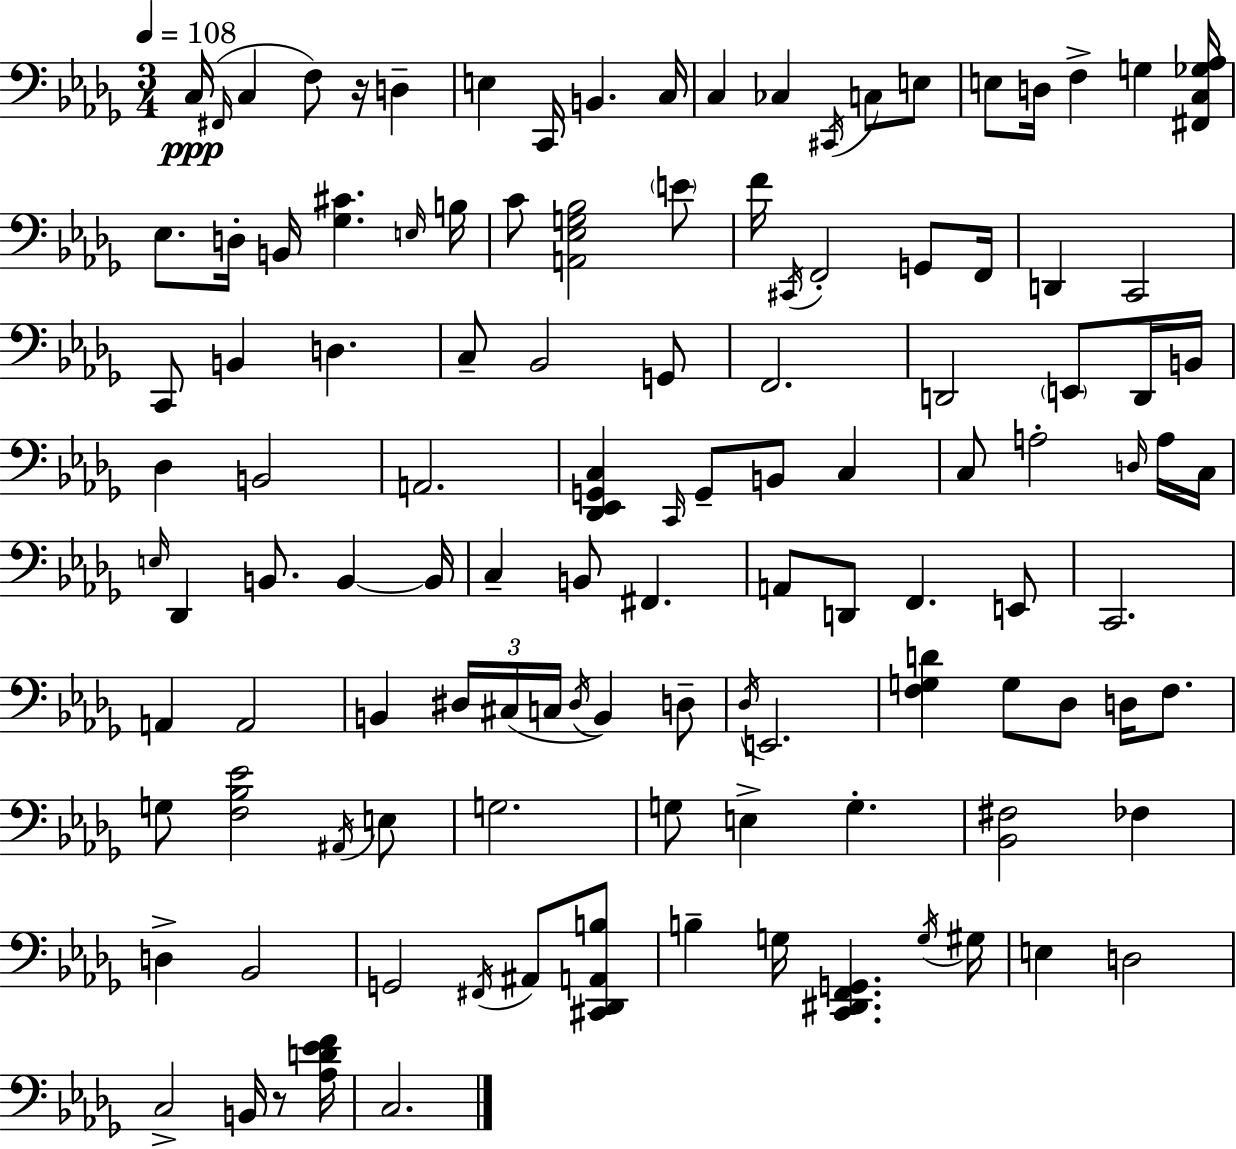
{
  \clef bass
  \numericTimeSignature
  \time 3/4
  \key bes \minor
  \tempo 4 = 108
  c16(\ppp \grace { fis,16 } c4 f8) r16 d4-- | e4 c,16 b,4. c16 | c4 ces4 \acciaccatura { cis,16 } c8 e8 | e8 d16 f4-> g4 <fis, c ges aes>16 | \break ees8. d16-. b,16 <ges cis'>4. \grace { e16 } b16 | c'8 <a, ees g bes>2 \parenthesize e'8 | f'16 \acciaccatura { cis,16 } f,2-. g,8 f,16 | d,4 c,2 | \break c,8 b,4 d4. | c8-- bes,2 g,8 | f,2. | d,2 \parenthesize e,8 d,16 b,16 | \break des4 b,2 | a,2. | <des, ees, g, c>4 \grace { c,16 } g,8-- b,8 c4 | c8 a2-. \grace { d16 } a16 c16 | \break \grace { e16 } des,4 b,8. b,4~ b,16 | c4-- b,8 fis,4. | a,8 d,8 f,4. e,8 | c,2. | \break a,4 a,2 | b,4 \tuplet 3/2 { dis16 cis16( c16 } \acciaccatura { dis16 }) b,4 d8-- | \acciaccatura { des16 } e,2. | <f g d'>4 g8 des8 d16 f8. | \break g8 <f bes ees'>2 \acciaccatura { ais,16 } e8 | g2. | g8 e4-> g4.-. | <bes, fis>2 fes4 | \break d4-> bes,2 | g,2 \acciaccatura { fis,16 } ais,8 <cis, des, a, b>8 | b4-- g16 <c, dis, f, g,>4. \acciaccatura { g16 } gis16 | e4 d2 | \break c2-> b,16 r8 <aes d' ees' f'>16 | c2. | \bar "|."
}